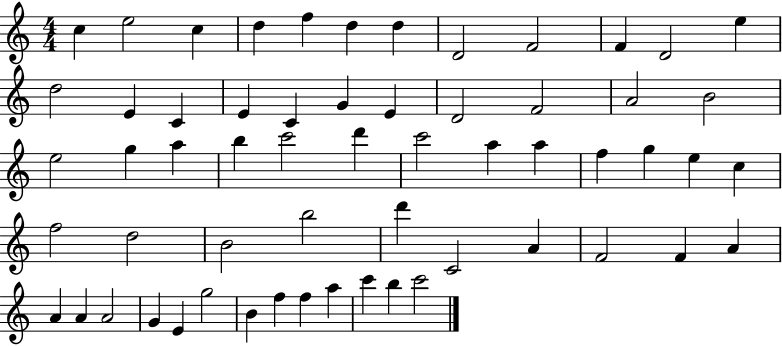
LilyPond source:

{
  \clef treble
  \numericTimeSignature
  \time 4/4
  \key c \major
  c''4 e''2 c''4 | d''4 f''4 d''4 d''4 | d'2 f'2 | f'4 d'2 e''4 | \break d''2 e'4 c'4 | e'4 c'4 g'4 e'4 | d'2 f'2 | a'2 b'2 | \break e''2 g''4 a''4 | b''4 c'''2 d'''4 | c'''2 a''4 a''4 | f''4 g''4 e''4 c''4 | \break f''2 d''2 | b'2 b''2 | d'''4 c'2 a'4 | f'2 f'4 a'4 | \break a'4 a'4 a'2 | g'4 e'4 g''2 | b'4 f''4 f''4 a''4 | c'''4 b''4 c'''2 | \break \bar "|."
}